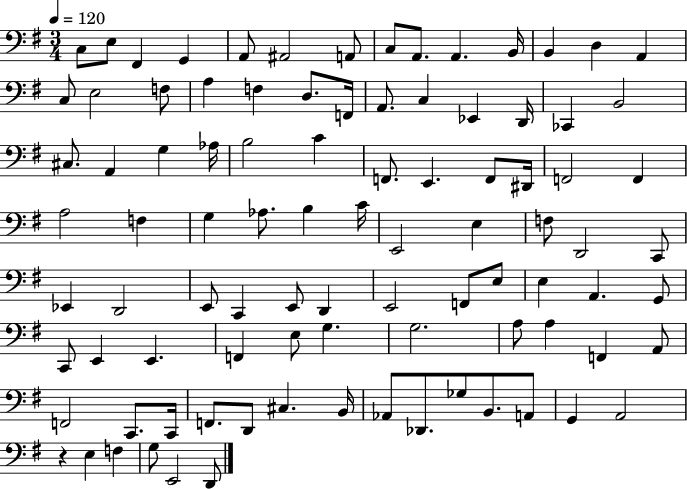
X:1
T:
M:3/4
L:1/8
Q:1/4=120
K:G clef=bass
C, E, F,,2 G,,2 | A,, ^A,,4 =A,, | C, A,,3/2 A,,3 B,,/2 | B,,2 D,2 A,,2 |
C, E,4 =F, | A,2 =F,2 D,3/2 =F,,/2 | A,,3/2 C,2 _E,,2 D,,/2 | _C,,2 B,,4 |
^C,3/2 A,,2 G,2 _A,/2 | B,4 C2 | =F,,3/2 E,,3 =F,, ^D,,/2 | =F,,4 =F,,2 |
A,4 =F,2 | G,2 _A,3/2 B,2 C/2 | E,,4 E,2 | =F, D,,4 C,, |
_E,,2 D,,4 | E,, C,,2 E,, D,,2 | E,,4 =F,, E, | E,2 A,,3 G,, |
C,, E,,2 E,,3 | =F,,2 E, G,3 | G,6 | A, A,2 =F,,2 A,, |
=F,,4 C,,3/2 C,,/2 | =F,,3/2 D,, ^C,3 B,,/2 | _A,, _D,,3/2 _G, B,,3/2 =A,, | G,,2 A,,4 |
z2 E,2 =F,2 | G, E,,4 D,, |]